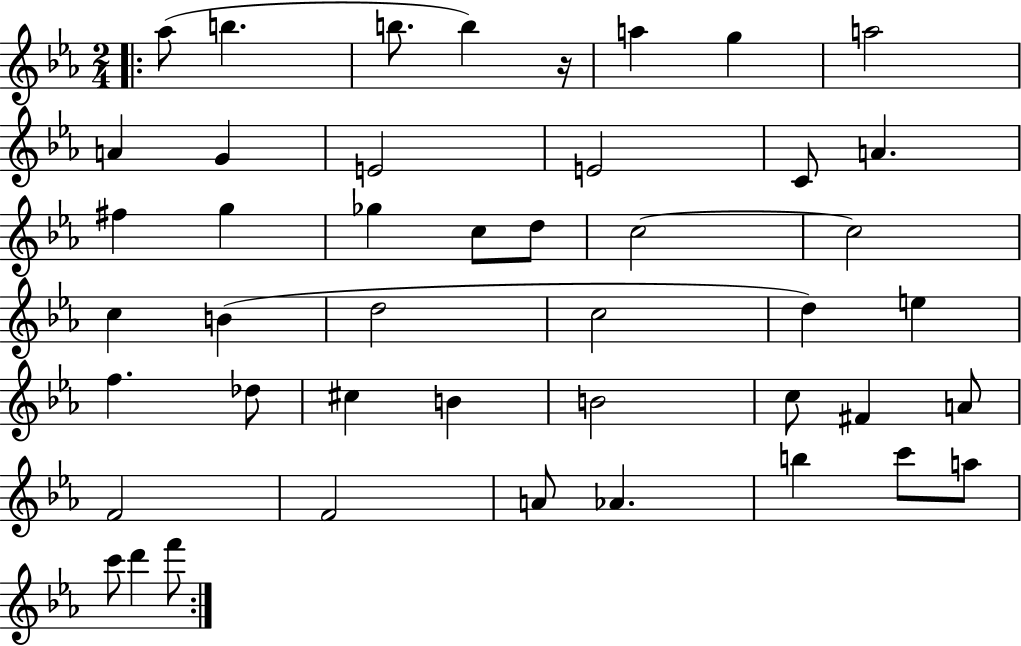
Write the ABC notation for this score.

X:1
T:
M:2/4
L:1/8
K:Eb
|: (a =b3 | =b3/2 =b2) z/2 | =a2 g2 | =a4 |
=A2 G2 | =E4 | =E4 | C =A3 |
^f2 g2 | _g2 c d | c4- | c4 |
c2 (=B2 | d4 | c4 | d2) =e2 |
f3 _d | ^c2 =B2 | =B4 | c ^F2 =A |
F4 | F4 | =A _A3 | =b2 c' =a |
c' d'2 f' :|